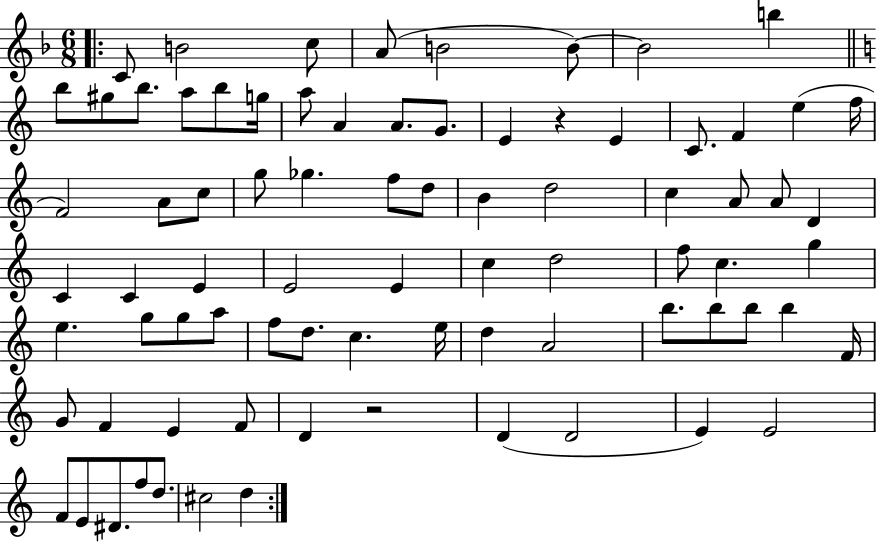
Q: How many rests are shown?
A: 2